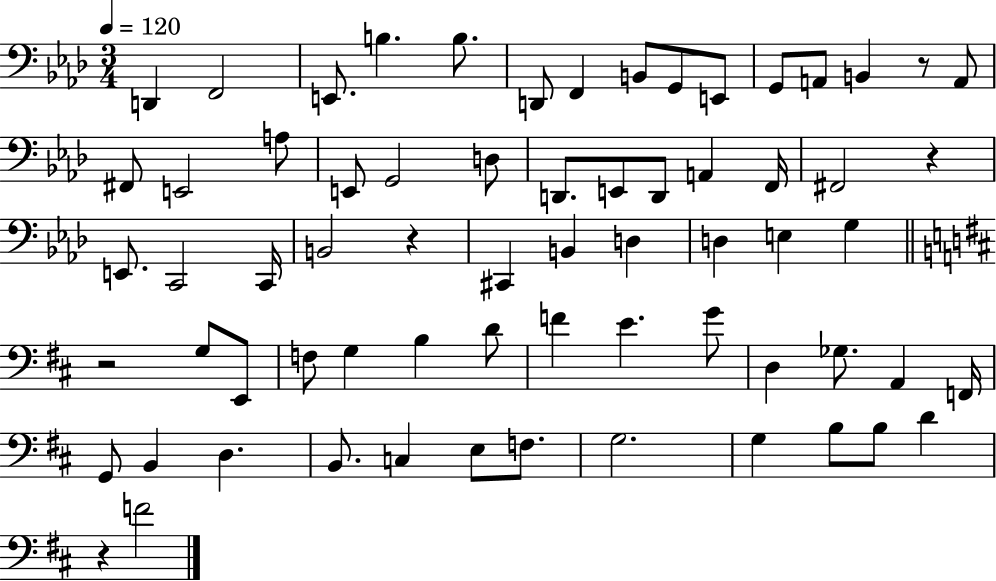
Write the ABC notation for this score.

X:1
T:
M:3/4
L:1/8
Q:1/4=120
K:Ab clef=bass
=D,,2 F,,4 | =E,,3/2 =B,3 =B,3/2 | =D,, F,,2 =B,, G,, =E,, | G,, =A,, =B,,2 z =A,, |
^F,, =E,,4 =A, | =E,, G,,4 =D, | =D,,3/2 =E,, =D,, =A,,2 F,,/2 | ^F,,4 z2 |
=E,,3/2 C,,4 C,,/2 | =B,,4 z2 | ^C,,2 =B,,2 =D,2 | =D,2 =E,2 G,2 ||
K:Bm clef=bass
z4 G, E,, | =F, G,2 B,2 D | =F2 E3 G | D,2 _G,3/2 A,,2 =F,,/2 |
G,, B,,2 D,3 | B,,3/2 =C,2 E, =F,3/2 | G,6 | G,2 B, B, D2 |
z2 =F4 |]